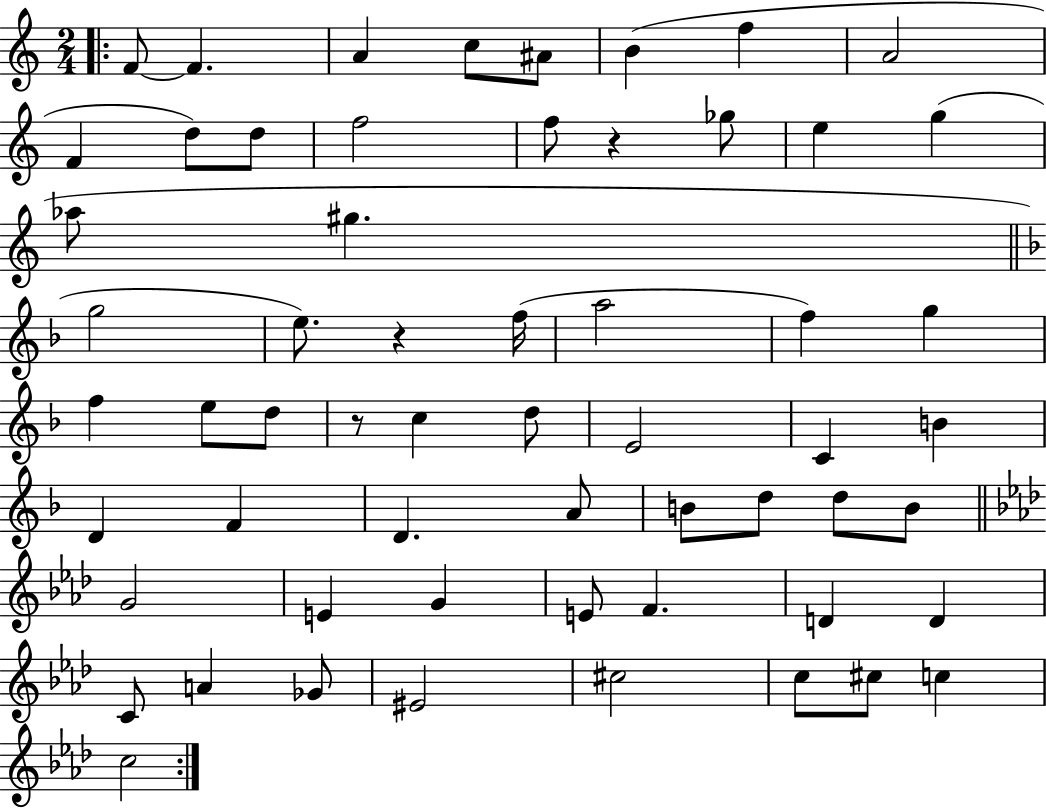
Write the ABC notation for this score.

X:1
T:
M:2/4
L:1/8
K:C
|: F- F3 | A2 c ^A | (B2 f2 | A4 |
F2 d) d | f4 | f z2 _g | e2 (g2 |
_a ^g3 ||
K:Dm
g4 | e3/2) z2 (f/2 | a4 | f2) g2 |
f2 e d | z c2 d | E4 | C2 =B2 |
D2 F2 | D3 A | =B d d =B ||
K:Ab
G4 | =E2 G2 | =E F3 | =D2 =D2 |
C =A2 _G | ^E4 | ^c4 | c ^c =c2 |
c4 :|